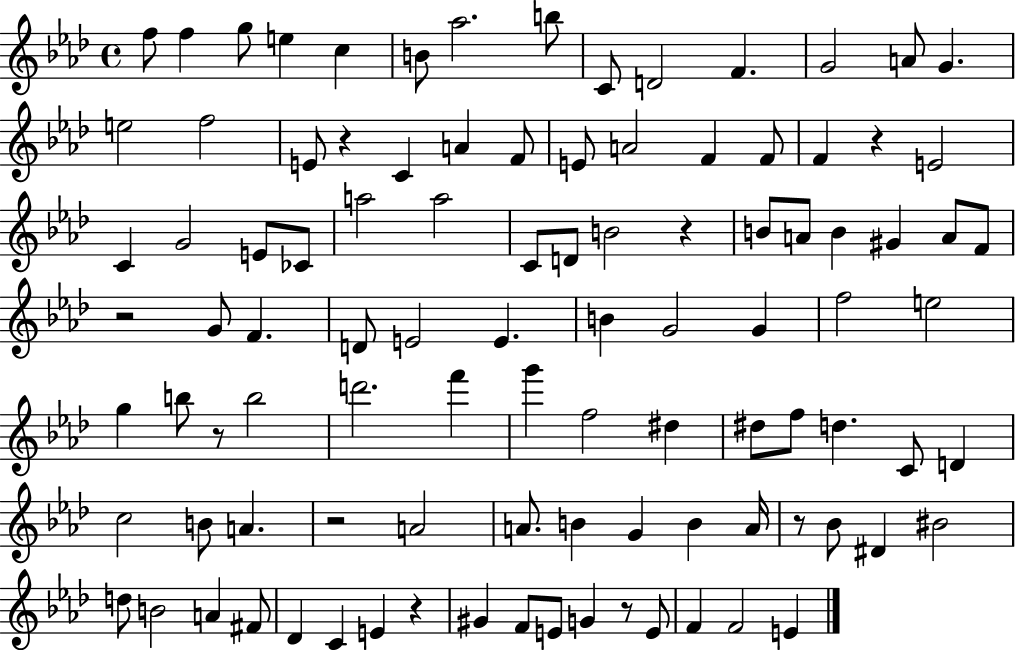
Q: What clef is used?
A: treble